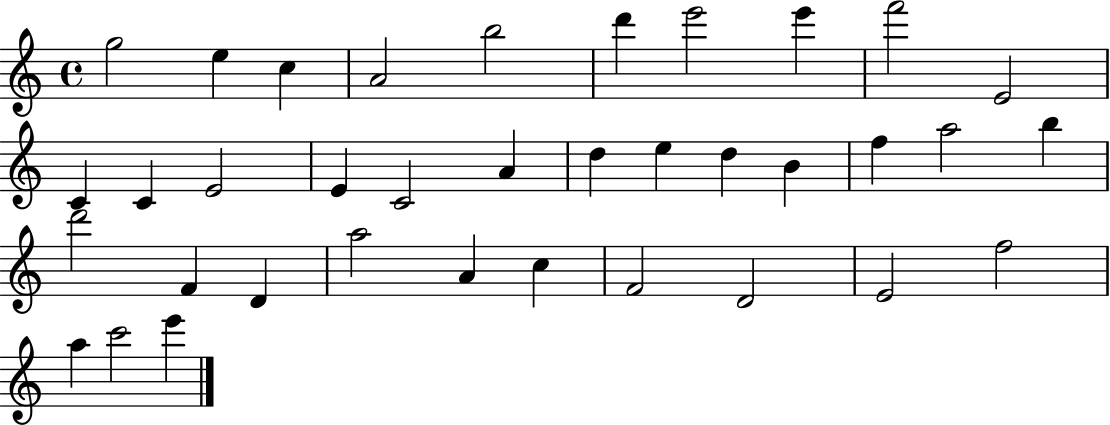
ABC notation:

X:1
T:
M:C
L:1/8
K:C
g4 e2 c2 | A4 b4 | d'2 e'4 e'2 | f'4 E4 |
C2 C2 E4 | E2 C4 A2 | d2 e2 d2 B2 | f2 a4 b2 |
d'4 F2 D2 | a4 A2 c2 | F4 D4 | E4 f4 |
a2 c'4 e'2 |]